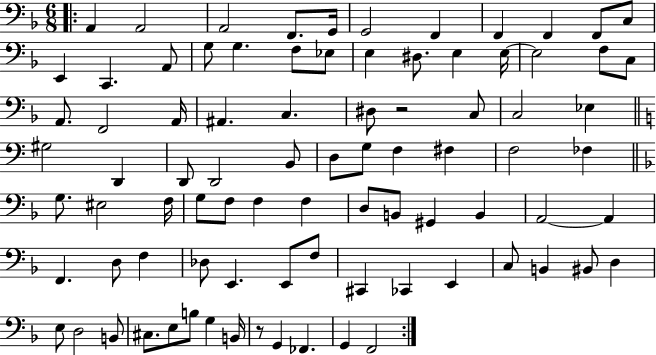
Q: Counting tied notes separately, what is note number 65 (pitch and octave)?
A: F3